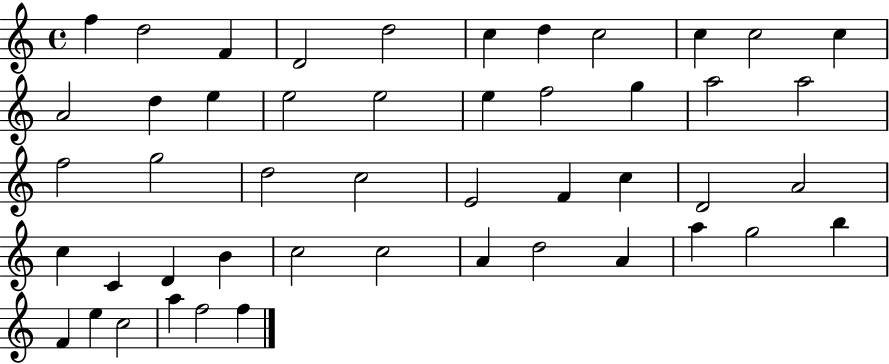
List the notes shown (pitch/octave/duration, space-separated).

F5/q D5/h F4/q D4/h D5/h C5/q D5/q C5/h C5/q C5/h C5/q A4/h D5/q E5/q E5/h E5/h E5/q F5/h G5/q A5/h A5/h F5/h G5/h D5/h C5/h E4/h F4/q C5/q D4/h A4/h C5/q C4/q D4/q B4/q C5/h C5/h A4/q D5/h A4/q A5/q G5/h B5/q F4/q E5/q C5/h A5/q F5/h F5/q